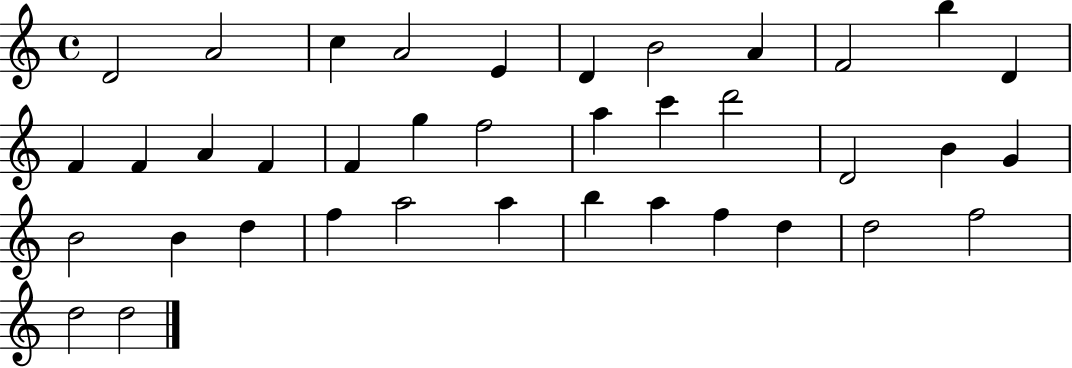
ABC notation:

X:1
T:
M:C
L:1/8
K:C
D4 A4 | c2 A4 E2 | D2 B4 A2 | F4 b2 D2 |
F2 F2 A2 F2 | F2 g2 f4 | a2 c'2 d'4 | D4 B2 G2 |
B4 B2 d2 | f2 a4 a2 | b2 a2 f2 d2 | d4 f4 |
d4 d4 |]